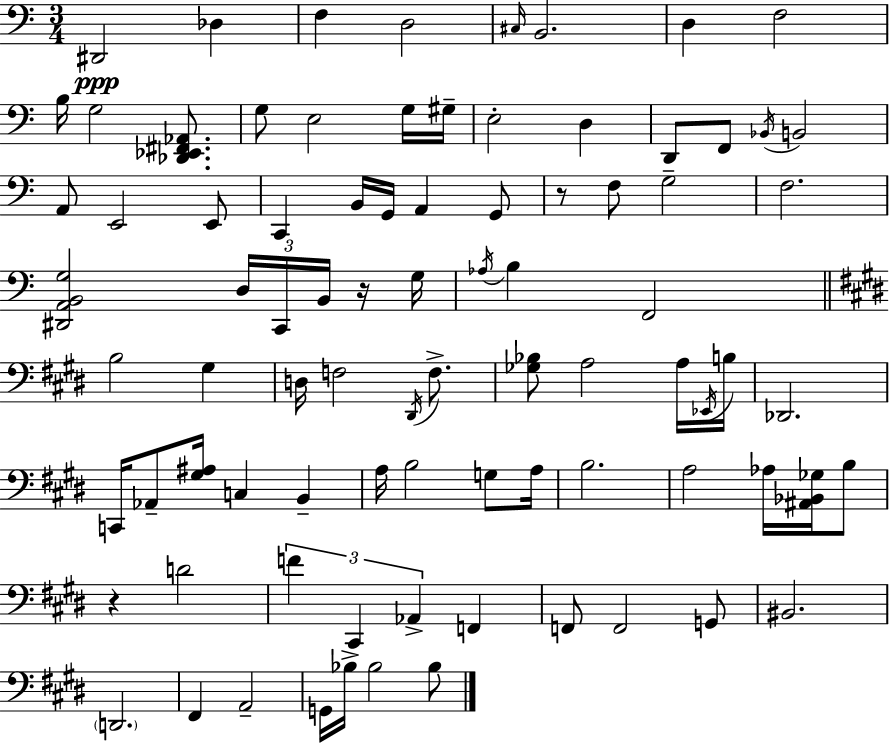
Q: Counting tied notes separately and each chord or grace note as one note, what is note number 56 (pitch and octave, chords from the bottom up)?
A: C3